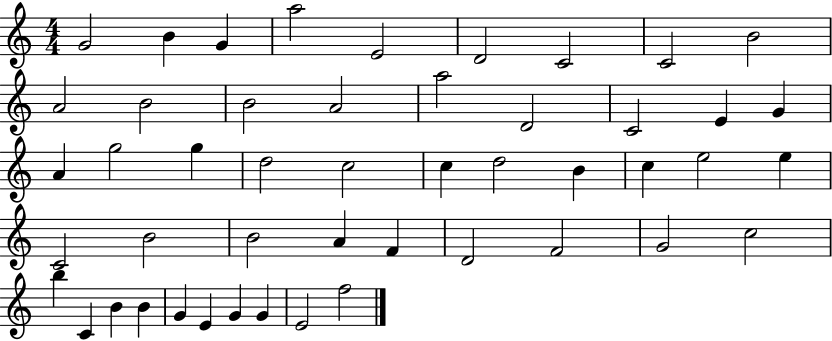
G4/h B4/q G4/q A5/h E4/h D4/h C4/h C4/h B4/h A4/h B4/h B4/h A4/h A5/h D4/h C4/h E4/q G4/q A4/q G5/h G5/q D5/h C5/h C5/q D5/h B4/q C5/q E5/h E5/q C4/h B4/h B4/h A4/q F4/q D4/h F4/h G4/h C5/h B5/q C4/q B4/q B4/q G4/q E4/q G4/q G4/q E4/h F5/h